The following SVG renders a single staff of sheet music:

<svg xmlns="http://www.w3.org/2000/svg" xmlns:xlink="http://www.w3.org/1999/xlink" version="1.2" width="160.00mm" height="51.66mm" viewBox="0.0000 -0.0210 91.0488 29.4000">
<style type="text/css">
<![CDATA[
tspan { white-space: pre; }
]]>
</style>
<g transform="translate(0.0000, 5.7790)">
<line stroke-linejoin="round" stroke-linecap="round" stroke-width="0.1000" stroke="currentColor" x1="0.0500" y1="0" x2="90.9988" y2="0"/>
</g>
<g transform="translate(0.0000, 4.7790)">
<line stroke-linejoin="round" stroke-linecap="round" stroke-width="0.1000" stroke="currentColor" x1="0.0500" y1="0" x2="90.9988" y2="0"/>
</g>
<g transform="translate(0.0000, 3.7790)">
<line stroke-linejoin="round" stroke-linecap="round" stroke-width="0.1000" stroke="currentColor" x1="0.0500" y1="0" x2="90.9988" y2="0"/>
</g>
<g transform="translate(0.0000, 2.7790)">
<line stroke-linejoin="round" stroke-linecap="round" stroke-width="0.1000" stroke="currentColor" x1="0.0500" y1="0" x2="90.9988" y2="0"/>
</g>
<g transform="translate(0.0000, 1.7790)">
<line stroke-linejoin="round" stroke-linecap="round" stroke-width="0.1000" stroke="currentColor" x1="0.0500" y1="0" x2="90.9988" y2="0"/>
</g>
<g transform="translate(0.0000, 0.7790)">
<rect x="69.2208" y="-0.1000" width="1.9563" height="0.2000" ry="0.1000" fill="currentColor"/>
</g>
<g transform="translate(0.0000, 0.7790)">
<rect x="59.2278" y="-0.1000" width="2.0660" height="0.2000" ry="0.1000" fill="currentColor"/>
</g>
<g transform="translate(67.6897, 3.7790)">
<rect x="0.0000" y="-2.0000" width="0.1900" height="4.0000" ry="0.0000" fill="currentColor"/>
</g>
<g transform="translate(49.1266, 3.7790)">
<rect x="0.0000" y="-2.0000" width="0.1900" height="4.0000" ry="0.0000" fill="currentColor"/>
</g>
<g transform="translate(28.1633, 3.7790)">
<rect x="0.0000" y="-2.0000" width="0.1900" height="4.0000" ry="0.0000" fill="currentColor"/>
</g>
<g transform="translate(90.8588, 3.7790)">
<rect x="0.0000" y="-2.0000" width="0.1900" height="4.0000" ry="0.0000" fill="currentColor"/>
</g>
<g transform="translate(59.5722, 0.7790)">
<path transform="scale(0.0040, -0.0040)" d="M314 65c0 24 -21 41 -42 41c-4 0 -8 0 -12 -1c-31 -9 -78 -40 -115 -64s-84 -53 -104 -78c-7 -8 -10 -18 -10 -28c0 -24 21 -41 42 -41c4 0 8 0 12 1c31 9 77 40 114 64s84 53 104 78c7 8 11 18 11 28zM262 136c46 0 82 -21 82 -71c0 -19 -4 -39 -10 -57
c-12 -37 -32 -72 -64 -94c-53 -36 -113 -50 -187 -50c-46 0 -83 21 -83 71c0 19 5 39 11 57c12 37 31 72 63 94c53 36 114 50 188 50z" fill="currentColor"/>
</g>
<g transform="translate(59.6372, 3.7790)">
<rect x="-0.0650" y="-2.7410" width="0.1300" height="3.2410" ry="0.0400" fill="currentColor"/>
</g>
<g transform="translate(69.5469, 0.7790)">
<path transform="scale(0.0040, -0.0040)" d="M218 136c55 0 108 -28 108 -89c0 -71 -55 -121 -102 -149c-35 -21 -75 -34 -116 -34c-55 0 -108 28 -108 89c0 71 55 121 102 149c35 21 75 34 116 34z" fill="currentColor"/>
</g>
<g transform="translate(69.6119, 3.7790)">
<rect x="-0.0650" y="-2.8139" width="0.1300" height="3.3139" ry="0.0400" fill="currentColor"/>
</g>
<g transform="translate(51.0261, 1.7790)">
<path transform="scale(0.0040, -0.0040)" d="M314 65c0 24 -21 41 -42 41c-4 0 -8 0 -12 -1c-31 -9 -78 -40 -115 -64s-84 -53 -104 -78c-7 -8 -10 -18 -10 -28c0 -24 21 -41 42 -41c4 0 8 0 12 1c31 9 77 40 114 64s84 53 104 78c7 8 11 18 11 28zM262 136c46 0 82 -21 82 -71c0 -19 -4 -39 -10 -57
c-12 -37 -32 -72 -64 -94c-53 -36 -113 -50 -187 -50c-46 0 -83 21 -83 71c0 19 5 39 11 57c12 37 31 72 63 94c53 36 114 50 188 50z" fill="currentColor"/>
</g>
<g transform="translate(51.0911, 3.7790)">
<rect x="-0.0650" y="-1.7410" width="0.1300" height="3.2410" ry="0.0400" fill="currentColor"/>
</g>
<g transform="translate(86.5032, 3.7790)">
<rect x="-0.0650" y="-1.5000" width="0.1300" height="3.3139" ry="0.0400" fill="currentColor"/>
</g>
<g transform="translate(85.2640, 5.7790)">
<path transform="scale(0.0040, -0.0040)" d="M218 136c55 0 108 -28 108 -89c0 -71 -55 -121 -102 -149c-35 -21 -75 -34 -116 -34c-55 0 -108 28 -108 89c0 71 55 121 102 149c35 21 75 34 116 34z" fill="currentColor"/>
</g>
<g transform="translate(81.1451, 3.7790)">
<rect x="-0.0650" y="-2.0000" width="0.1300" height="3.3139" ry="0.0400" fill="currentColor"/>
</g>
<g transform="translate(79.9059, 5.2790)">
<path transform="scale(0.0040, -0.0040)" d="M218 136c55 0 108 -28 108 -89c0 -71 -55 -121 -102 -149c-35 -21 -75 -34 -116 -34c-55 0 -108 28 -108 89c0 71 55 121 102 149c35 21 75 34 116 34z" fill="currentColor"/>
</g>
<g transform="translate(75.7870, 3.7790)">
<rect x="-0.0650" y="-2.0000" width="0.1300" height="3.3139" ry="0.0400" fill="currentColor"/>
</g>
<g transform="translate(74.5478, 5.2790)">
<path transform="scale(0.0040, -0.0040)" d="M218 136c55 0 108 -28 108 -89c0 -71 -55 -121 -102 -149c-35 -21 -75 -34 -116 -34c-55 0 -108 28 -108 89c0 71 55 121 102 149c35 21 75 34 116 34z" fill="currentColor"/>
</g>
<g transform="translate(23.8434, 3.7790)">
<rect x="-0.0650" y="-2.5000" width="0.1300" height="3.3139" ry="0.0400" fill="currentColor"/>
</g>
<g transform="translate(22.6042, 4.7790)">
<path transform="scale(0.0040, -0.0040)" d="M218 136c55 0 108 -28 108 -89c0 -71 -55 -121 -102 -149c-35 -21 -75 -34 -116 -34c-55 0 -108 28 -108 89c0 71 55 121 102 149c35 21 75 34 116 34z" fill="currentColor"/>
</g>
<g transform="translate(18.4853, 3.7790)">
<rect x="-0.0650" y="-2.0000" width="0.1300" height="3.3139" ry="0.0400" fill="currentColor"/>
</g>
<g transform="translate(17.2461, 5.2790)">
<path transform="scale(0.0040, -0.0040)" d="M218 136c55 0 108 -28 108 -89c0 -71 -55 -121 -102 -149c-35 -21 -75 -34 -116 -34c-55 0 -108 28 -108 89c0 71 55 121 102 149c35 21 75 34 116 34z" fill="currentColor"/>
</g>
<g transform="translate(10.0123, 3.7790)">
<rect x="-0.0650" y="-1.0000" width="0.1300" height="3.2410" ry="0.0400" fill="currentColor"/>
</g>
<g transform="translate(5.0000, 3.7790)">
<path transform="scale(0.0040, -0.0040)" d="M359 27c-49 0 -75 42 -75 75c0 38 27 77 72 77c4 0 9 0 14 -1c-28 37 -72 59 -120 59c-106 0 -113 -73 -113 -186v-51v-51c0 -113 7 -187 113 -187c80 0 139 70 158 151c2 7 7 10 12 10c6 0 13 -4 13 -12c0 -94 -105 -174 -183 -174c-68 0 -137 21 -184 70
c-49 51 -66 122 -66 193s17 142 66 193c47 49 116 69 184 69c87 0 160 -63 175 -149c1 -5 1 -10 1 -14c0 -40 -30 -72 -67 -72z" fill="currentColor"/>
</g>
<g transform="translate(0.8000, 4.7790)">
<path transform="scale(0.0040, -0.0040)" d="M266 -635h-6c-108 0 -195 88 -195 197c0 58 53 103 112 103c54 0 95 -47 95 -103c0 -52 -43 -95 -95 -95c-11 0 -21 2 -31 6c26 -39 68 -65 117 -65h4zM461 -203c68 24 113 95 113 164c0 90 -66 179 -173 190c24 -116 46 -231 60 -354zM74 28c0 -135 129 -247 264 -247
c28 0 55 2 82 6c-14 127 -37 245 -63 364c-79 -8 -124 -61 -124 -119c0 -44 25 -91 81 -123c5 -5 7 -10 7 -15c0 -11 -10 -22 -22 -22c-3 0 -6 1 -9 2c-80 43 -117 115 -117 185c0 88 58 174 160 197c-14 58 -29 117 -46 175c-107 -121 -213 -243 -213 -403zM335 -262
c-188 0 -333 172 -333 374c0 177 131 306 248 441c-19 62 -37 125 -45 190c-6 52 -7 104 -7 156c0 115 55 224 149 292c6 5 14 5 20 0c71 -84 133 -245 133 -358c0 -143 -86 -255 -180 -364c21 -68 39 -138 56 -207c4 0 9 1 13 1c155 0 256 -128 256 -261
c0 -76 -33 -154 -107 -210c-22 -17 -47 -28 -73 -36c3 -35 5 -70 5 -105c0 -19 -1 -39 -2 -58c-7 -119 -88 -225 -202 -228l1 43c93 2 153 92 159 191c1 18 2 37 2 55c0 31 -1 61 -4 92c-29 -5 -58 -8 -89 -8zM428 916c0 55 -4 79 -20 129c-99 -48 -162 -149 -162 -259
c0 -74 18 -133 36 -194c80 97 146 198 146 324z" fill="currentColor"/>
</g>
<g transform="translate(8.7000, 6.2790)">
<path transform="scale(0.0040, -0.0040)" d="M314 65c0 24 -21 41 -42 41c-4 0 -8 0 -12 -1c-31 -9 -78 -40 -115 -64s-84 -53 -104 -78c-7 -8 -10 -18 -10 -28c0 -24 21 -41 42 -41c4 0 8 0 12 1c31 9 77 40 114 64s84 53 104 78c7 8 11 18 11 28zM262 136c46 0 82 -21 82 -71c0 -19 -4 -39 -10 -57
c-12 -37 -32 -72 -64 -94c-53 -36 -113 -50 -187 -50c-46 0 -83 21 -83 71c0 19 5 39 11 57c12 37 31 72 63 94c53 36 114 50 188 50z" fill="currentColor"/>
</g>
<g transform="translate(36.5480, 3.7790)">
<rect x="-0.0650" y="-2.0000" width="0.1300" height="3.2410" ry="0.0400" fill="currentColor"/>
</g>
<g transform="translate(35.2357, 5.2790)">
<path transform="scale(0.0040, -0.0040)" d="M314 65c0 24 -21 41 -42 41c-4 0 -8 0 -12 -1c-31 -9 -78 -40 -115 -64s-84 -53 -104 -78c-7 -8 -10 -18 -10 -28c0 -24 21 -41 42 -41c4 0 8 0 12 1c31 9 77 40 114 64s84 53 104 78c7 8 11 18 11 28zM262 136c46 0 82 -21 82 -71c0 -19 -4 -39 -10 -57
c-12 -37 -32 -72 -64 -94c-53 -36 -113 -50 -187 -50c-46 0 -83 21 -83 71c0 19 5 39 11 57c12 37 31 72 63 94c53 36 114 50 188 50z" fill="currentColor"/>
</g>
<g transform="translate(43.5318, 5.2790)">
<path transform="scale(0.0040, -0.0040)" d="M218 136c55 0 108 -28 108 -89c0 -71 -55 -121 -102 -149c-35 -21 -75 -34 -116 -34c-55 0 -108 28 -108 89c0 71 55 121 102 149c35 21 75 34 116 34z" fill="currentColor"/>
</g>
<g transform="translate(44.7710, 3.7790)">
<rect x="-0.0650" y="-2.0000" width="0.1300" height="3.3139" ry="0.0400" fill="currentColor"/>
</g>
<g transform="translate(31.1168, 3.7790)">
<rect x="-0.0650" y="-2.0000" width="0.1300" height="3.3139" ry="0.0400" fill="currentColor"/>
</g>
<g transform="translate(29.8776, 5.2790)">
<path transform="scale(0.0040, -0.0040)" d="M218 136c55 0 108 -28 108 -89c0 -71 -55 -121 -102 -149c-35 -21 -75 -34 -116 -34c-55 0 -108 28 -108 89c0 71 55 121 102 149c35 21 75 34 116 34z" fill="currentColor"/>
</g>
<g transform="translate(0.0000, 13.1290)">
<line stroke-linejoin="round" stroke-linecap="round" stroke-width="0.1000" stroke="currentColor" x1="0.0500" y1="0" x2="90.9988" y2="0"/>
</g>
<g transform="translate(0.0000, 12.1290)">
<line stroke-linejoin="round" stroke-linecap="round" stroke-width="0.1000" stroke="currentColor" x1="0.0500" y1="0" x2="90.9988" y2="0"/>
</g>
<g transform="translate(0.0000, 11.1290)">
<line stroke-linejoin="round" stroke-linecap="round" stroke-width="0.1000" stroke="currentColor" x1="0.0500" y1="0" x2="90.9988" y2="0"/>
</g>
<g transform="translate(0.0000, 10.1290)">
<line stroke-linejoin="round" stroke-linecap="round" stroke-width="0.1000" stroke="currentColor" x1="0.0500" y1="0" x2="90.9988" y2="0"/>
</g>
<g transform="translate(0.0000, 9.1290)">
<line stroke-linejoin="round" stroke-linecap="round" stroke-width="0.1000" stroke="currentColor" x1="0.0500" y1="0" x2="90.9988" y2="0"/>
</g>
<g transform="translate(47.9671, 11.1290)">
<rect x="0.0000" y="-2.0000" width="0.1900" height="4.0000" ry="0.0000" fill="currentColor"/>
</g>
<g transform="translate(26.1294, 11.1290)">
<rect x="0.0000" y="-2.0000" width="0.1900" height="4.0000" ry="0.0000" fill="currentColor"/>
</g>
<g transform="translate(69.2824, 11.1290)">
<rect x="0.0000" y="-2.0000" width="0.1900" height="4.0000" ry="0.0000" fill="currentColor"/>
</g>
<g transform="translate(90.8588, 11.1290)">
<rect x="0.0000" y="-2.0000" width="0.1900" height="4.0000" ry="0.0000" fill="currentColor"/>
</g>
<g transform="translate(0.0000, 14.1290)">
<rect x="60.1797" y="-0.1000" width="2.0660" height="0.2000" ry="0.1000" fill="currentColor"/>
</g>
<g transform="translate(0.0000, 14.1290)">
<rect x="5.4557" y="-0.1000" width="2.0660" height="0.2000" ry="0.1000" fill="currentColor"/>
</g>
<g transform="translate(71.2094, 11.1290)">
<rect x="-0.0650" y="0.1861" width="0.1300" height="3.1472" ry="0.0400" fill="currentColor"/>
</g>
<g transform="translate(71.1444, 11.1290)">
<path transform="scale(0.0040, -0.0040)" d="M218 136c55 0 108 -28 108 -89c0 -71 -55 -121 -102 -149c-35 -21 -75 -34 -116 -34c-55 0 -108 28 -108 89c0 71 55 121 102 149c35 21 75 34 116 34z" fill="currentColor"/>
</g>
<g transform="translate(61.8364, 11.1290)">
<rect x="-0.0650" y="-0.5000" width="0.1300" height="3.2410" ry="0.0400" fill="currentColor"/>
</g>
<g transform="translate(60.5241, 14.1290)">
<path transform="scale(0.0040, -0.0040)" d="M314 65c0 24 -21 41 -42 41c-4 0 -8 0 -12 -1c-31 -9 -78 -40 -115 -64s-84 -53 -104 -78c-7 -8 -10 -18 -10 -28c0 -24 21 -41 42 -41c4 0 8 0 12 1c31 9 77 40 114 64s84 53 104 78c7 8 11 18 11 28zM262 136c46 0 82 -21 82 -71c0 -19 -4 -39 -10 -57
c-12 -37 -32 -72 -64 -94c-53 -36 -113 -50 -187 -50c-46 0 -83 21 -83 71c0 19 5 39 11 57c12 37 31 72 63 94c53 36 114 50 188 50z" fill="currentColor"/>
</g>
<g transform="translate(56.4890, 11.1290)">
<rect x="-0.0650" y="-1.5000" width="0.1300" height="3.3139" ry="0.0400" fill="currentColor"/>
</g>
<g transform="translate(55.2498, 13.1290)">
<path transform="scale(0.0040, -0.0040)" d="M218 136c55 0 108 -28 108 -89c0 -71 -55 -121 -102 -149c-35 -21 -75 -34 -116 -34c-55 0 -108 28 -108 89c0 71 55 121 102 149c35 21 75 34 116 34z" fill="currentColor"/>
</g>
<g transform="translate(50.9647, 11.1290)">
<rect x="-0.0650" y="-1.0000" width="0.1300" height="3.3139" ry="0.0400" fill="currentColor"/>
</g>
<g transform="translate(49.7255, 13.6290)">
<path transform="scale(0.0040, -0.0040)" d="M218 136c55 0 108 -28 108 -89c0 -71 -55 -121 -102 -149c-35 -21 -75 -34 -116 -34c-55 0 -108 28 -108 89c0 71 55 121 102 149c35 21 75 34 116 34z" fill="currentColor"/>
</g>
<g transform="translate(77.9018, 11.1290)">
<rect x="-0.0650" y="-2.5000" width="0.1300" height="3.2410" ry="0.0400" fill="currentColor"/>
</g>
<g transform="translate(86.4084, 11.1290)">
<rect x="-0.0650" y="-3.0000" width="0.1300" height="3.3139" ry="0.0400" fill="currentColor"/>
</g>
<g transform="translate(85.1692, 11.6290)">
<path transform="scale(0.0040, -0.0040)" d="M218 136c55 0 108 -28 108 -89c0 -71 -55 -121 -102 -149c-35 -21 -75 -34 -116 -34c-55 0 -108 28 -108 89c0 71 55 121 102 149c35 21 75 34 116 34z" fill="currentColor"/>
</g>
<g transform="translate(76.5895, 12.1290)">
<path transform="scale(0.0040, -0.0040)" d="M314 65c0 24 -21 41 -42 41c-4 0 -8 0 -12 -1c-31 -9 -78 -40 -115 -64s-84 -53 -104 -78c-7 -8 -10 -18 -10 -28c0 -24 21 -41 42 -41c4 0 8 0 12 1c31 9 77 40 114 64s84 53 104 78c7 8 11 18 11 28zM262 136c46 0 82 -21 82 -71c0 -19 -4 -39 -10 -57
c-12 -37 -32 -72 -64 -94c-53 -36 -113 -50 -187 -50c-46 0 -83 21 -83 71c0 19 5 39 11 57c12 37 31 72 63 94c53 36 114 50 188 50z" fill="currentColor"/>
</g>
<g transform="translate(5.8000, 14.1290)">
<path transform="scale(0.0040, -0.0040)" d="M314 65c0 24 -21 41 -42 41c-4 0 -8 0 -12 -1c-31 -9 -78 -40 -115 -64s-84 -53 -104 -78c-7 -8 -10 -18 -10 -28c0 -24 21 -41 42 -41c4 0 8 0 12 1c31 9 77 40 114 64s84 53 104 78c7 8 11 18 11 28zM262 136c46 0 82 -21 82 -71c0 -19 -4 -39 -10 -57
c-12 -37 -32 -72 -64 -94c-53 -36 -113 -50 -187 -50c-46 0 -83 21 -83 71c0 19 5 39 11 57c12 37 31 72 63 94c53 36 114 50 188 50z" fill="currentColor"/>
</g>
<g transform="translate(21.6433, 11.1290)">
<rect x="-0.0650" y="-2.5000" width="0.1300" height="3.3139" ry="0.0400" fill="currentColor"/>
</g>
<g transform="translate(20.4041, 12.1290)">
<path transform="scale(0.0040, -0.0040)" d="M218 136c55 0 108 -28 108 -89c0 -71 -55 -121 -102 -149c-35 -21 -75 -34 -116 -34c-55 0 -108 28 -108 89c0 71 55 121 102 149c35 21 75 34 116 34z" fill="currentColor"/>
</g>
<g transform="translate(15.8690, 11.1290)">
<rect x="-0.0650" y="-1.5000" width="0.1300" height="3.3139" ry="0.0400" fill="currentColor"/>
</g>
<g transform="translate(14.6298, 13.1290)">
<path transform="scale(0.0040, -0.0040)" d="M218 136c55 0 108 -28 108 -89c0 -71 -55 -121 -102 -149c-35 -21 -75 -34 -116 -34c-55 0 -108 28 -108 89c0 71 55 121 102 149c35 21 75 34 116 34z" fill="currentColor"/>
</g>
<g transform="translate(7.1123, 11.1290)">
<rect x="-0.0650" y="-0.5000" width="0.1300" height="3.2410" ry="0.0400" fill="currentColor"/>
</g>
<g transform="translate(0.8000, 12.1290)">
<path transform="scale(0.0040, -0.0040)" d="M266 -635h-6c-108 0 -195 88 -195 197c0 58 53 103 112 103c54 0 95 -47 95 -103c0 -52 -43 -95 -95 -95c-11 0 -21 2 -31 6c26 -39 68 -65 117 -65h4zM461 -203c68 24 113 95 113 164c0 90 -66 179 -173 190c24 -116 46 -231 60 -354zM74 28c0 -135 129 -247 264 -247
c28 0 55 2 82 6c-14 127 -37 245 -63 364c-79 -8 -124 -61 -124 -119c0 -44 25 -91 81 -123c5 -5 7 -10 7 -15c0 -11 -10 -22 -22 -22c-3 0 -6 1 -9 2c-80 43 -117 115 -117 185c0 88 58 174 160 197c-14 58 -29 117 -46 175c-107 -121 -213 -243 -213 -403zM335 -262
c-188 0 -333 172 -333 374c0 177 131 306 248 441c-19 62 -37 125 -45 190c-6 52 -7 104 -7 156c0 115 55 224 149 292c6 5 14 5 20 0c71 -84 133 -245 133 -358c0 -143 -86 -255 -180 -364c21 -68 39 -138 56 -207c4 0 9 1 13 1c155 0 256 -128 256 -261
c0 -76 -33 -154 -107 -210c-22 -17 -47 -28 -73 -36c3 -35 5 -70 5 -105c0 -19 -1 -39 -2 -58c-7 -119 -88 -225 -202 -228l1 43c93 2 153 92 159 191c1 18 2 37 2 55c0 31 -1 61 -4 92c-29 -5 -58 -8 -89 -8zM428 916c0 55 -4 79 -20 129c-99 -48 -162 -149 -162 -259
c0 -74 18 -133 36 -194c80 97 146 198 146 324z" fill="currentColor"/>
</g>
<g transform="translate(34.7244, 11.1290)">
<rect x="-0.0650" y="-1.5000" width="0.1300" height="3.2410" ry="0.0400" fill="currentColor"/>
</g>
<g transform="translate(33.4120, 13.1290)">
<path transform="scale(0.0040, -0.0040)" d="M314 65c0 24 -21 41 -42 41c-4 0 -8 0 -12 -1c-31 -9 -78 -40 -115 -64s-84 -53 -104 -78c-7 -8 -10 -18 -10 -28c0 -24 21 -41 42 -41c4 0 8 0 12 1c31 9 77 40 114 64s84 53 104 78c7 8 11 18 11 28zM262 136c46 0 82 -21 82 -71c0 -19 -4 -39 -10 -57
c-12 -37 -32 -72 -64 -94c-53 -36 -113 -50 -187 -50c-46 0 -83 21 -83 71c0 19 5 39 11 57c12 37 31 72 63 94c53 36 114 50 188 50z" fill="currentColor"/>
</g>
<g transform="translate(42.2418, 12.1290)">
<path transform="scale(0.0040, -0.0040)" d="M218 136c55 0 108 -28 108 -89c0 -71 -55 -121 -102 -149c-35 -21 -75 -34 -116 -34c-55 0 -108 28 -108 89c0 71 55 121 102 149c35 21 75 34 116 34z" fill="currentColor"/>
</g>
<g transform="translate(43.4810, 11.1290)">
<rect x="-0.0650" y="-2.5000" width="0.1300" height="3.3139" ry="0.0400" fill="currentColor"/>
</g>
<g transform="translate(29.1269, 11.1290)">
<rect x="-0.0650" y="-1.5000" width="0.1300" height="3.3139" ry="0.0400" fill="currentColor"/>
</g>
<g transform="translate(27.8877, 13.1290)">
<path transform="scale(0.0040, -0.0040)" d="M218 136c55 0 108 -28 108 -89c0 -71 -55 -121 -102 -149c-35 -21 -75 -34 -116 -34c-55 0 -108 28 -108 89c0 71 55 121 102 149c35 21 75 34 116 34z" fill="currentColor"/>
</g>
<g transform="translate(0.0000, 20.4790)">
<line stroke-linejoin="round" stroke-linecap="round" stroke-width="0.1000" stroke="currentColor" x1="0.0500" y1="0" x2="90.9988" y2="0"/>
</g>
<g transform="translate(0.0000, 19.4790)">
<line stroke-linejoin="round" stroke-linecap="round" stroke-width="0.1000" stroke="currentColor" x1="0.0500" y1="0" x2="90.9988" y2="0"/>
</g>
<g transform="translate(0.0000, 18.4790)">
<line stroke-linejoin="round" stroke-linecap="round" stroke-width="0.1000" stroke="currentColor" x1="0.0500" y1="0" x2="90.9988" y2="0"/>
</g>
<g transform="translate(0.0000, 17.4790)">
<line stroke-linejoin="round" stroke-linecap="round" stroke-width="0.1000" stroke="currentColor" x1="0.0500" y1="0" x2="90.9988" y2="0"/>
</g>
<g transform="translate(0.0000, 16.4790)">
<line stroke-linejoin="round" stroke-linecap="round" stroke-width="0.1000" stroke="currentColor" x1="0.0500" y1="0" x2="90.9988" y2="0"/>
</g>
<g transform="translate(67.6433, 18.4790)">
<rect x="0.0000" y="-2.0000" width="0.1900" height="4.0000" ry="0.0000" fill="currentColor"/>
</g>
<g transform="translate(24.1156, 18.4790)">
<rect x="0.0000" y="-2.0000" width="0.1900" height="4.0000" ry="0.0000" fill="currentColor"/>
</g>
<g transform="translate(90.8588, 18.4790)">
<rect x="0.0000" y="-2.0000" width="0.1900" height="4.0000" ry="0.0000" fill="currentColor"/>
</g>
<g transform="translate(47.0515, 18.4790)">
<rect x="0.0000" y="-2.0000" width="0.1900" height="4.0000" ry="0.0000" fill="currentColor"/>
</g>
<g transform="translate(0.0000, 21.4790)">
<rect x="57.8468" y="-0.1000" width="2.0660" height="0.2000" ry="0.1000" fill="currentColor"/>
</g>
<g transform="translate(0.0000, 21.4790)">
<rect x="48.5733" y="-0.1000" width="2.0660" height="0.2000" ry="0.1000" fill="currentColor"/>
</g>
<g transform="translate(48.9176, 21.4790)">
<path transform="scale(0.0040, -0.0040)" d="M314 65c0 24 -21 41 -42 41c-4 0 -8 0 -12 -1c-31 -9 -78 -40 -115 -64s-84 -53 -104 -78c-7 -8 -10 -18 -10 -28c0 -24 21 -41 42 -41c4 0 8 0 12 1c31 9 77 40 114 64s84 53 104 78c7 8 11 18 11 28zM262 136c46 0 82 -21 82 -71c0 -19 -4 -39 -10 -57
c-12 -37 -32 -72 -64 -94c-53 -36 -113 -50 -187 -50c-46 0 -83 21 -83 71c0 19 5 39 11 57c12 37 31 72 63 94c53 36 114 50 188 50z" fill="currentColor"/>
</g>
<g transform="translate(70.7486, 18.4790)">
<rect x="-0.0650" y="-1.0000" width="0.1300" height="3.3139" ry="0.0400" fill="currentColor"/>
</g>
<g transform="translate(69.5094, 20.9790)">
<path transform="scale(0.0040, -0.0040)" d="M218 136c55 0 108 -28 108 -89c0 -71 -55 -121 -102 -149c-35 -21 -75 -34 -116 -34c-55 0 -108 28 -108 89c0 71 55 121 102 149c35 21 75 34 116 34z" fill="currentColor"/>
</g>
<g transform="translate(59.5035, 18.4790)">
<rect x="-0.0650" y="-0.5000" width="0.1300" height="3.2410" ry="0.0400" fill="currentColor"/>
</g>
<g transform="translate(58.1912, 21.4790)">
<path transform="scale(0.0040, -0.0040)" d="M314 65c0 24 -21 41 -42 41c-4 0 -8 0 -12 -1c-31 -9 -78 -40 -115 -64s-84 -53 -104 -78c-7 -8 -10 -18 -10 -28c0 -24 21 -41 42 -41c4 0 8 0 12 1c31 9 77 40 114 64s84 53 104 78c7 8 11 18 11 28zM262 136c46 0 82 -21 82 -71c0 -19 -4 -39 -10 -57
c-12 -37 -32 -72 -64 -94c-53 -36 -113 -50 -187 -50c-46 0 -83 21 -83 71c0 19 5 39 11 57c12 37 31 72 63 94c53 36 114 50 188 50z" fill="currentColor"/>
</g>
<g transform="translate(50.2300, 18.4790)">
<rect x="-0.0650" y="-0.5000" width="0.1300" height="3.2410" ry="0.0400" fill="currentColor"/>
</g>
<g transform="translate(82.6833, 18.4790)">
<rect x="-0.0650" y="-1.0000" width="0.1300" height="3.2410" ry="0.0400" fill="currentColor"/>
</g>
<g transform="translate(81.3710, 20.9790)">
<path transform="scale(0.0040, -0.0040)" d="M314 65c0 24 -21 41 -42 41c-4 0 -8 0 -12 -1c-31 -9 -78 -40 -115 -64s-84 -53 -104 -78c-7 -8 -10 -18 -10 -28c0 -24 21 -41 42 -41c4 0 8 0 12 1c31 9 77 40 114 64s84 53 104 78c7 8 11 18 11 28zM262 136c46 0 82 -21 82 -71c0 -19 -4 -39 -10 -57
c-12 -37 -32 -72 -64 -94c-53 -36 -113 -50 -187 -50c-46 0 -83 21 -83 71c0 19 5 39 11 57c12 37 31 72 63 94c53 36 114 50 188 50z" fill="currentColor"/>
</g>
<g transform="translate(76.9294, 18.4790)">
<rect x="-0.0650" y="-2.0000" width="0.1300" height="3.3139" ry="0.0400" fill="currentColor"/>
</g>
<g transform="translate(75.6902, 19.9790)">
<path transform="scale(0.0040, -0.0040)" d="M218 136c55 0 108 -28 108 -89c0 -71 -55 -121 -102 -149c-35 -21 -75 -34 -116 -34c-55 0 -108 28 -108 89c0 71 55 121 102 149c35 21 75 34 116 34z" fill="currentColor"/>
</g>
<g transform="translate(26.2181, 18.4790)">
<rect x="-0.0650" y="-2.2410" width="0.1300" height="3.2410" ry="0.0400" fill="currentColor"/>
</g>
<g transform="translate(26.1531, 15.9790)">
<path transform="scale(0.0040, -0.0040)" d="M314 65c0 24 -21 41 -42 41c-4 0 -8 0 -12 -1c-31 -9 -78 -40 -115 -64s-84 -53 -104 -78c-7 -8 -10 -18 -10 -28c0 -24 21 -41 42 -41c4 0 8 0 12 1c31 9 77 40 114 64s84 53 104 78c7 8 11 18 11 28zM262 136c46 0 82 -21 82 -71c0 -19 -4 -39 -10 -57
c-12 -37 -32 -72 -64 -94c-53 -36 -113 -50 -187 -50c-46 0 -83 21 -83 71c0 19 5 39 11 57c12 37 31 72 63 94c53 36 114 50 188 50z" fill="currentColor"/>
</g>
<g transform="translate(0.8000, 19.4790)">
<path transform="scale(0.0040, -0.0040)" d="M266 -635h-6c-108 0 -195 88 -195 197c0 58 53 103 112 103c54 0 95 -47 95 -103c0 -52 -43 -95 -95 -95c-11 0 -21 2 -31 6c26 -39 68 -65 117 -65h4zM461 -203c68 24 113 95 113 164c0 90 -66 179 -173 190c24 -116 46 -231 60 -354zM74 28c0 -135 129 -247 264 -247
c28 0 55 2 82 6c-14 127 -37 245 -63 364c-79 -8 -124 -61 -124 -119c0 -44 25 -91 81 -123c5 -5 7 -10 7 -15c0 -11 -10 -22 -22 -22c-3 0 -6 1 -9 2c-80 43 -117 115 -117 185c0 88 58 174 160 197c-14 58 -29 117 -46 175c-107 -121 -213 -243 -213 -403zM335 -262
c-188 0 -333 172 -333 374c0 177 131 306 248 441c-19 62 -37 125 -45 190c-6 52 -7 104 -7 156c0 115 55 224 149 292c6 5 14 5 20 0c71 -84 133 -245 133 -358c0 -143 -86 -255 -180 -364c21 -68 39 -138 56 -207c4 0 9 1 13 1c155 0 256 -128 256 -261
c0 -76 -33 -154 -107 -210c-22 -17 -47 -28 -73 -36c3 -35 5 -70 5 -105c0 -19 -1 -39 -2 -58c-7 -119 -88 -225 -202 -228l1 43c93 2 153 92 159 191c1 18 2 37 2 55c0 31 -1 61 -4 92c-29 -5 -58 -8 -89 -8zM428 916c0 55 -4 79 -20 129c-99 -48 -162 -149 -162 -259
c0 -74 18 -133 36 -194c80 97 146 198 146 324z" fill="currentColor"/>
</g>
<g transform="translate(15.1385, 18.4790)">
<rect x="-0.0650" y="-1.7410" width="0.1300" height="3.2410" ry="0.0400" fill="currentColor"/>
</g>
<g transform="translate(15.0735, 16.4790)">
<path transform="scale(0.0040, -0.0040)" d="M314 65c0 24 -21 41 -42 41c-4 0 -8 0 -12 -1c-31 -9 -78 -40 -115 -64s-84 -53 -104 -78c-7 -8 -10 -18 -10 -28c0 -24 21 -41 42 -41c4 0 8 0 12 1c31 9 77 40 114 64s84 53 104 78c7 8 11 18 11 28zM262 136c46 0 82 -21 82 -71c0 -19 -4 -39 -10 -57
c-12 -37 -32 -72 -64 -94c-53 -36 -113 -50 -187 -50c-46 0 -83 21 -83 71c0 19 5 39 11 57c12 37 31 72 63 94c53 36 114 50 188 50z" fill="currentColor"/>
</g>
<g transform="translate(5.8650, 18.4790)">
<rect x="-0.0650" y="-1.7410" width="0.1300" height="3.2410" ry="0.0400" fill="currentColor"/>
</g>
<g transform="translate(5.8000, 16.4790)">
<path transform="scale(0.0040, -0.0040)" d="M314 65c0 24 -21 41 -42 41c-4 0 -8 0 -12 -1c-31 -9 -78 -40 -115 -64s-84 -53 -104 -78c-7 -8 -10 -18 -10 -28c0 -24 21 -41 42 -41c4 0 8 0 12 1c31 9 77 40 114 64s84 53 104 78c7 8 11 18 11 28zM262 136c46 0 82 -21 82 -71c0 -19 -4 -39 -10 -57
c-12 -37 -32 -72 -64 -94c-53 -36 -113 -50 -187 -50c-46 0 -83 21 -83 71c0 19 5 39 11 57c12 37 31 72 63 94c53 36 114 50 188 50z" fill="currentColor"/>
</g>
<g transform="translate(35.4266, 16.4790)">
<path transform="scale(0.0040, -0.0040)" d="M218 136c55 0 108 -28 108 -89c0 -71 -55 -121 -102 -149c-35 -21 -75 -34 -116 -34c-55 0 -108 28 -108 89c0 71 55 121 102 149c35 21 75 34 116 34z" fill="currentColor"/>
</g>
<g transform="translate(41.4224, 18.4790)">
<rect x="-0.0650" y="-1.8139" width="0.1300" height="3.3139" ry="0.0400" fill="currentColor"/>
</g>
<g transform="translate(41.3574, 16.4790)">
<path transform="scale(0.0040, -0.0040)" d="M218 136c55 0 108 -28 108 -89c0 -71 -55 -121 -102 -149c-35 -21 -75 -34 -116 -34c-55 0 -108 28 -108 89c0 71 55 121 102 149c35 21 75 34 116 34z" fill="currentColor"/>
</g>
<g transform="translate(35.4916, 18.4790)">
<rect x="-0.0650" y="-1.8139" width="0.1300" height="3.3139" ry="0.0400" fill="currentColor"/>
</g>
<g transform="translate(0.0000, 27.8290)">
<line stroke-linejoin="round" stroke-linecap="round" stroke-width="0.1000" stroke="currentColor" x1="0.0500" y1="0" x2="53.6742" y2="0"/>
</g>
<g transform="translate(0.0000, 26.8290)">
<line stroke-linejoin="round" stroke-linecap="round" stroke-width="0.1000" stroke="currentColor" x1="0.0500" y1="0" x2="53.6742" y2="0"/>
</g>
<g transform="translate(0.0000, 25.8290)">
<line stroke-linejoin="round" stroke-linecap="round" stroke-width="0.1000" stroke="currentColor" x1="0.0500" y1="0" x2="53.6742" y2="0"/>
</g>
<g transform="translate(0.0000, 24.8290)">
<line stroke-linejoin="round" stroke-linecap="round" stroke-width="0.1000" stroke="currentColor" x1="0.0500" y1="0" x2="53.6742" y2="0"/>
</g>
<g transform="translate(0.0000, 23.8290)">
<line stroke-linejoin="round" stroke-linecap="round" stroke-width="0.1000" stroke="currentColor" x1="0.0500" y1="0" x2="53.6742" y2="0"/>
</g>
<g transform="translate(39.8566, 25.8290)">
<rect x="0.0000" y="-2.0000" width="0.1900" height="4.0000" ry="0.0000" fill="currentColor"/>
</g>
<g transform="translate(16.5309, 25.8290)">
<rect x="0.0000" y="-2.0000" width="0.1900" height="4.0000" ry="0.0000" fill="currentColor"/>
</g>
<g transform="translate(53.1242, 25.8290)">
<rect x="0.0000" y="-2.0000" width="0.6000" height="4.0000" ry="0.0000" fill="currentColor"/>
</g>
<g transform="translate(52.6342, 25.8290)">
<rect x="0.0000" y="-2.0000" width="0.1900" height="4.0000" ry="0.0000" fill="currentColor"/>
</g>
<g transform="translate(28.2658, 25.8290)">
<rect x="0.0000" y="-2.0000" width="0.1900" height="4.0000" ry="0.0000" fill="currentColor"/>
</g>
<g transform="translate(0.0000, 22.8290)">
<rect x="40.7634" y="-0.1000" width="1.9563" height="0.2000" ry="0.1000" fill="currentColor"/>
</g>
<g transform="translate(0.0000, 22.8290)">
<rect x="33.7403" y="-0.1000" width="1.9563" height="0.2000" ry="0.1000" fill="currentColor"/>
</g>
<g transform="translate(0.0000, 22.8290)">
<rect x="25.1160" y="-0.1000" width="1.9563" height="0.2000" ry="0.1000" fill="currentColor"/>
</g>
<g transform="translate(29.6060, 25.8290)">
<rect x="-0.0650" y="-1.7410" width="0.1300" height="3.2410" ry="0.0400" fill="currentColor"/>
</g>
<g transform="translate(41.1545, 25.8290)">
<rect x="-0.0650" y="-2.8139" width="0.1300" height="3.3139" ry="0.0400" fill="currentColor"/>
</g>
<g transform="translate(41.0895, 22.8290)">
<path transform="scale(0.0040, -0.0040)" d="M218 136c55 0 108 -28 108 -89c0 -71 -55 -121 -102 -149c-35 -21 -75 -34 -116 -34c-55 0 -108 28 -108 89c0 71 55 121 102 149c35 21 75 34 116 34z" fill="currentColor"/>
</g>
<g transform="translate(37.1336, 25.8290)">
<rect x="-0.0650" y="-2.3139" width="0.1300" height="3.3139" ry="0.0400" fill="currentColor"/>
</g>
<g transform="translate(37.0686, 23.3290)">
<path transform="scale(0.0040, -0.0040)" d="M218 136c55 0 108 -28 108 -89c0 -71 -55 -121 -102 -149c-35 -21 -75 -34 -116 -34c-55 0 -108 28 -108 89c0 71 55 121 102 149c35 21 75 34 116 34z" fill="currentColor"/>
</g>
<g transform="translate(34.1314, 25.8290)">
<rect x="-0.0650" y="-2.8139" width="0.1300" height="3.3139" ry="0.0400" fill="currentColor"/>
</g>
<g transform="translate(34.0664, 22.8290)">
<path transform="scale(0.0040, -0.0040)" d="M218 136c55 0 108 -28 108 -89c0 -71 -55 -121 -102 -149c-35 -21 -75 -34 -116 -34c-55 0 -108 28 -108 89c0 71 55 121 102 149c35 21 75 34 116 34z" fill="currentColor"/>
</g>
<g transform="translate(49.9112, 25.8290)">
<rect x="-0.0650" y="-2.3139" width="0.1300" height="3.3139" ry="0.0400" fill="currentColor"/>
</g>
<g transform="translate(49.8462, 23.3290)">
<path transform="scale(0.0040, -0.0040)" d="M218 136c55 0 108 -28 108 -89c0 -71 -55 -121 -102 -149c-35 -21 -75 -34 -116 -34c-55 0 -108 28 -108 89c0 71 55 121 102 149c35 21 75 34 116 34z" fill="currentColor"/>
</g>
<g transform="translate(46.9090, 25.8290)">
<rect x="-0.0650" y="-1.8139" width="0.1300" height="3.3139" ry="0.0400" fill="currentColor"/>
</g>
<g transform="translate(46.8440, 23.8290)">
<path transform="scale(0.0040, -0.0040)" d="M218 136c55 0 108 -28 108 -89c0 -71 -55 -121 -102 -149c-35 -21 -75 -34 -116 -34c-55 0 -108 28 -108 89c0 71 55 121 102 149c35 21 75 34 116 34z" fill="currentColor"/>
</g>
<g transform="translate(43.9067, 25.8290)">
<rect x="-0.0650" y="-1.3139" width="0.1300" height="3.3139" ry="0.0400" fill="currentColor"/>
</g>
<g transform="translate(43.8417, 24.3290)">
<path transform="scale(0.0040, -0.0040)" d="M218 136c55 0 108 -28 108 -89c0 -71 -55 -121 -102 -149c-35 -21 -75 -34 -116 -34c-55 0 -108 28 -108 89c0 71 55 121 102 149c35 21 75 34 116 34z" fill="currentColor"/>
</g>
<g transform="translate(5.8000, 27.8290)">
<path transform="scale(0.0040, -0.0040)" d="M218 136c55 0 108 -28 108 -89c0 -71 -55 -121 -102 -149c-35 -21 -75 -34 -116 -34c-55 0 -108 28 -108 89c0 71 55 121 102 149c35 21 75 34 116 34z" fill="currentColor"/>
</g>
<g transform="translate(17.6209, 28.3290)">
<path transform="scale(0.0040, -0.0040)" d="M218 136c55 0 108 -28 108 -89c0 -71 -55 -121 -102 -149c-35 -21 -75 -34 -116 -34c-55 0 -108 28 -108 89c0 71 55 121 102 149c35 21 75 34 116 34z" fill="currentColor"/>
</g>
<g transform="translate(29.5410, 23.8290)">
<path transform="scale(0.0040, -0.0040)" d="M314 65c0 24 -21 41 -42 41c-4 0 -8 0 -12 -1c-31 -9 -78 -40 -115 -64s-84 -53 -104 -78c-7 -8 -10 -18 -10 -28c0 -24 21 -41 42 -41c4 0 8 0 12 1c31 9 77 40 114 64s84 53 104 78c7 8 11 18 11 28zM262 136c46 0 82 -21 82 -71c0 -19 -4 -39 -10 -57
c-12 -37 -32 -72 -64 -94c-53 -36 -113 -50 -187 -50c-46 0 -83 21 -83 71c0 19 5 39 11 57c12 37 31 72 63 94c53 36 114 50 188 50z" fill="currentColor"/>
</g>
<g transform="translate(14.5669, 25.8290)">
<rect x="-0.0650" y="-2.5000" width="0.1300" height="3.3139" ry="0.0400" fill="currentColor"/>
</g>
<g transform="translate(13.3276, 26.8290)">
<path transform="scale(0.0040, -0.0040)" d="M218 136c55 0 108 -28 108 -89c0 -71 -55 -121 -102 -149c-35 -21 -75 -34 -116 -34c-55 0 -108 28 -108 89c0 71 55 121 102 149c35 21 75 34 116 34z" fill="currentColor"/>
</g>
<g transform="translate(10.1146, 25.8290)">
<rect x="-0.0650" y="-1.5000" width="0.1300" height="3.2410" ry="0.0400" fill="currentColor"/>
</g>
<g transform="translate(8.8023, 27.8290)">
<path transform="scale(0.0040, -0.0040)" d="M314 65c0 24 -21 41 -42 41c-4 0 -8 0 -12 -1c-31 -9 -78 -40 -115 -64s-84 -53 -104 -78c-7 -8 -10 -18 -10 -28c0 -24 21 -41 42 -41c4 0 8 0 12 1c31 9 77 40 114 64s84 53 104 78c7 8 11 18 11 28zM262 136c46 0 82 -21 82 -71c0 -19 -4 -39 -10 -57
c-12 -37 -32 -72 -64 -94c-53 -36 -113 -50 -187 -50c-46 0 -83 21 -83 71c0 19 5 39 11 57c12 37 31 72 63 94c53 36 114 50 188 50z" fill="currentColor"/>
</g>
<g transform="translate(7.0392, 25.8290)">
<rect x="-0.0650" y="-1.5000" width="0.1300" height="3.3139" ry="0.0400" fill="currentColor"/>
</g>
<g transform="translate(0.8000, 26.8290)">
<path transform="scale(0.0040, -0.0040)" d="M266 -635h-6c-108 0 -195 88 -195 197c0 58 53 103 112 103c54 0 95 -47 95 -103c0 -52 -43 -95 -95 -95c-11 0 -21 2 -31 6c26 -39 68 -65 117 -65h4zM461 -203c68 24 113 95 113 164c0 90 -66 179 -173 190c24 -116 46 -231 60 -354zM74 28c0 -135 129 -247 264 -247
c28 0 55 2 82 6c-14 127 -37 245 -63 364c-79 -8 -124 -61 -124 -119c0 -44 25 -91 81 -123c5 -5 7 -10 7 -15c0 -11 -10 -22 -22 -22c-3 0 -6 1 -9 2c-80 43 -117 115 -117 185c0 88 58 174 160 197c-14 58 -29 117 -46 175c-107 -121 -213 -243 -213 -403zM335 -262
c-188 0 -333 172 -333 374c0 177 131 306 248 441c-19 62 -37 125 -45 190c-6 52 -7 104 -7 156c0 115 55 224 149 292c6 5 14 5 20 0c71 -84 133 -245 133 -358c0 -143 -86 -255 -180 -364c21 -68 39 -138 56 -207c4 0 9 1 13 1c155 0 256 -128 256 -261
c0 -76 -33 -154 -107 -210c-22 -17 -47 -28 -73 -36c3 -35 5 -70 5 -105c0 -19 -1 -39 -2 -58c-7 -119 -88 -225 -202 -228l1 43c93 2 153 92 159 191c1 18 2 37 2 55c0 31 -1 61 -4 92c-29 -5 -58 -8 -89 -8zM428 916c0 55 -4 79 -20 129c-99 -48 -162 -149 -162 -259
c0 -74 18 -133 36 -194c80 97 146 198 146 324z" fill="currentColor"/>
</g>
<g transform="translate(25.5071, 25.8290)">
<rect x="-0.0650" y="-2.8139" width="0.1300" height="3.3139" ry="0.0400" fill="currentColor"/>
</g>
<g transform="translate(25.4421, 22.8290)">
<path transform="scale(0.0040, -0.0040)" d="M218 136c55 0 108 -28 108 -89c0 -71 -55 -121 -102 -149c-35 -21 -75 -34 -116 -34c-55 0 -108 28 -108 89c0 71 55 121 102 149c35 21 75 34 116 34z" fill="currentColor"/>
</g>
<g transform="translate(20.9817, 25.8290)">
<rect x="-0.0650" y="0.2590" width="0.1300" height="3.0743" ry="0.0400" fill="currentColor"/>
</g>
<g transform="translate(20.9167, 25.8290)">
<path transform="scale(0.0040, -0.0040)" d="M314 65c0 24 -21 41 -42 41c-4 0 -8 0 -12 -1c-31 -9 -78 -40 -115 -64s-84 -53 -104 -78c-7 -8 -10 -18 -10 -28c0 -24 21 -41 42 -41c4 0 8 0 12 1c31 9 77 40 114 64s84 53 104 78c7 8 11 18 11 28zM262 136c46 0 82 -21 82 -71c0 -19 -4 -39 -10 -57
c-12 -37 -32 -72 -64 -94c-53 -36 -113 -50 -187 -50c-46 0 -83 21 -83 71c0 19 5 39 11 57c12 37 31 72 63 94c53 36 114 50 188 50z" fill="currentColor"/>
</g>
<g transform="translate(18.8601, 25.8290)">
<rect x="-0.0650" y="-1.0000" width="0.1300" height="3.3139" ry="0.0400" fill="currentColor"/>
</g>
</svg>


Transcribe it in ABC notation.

X:1
T:
M:C
L:1/8
K:C
D4 F2 G2 | F2 F4 F2 | f4 a4 | a2 F2 F2 E2 |
C4 E2 G2 | E2 E4 G2 | D2 E2 C4 | B2 G4 A2 |
f4 f4 | g4 f2 f2 | C4 C4 | D2 F2 D4 |
E2 E4 G2 | D2 B4 a2 | f4 a2 g2 | a2 e2 f2 g2 |]